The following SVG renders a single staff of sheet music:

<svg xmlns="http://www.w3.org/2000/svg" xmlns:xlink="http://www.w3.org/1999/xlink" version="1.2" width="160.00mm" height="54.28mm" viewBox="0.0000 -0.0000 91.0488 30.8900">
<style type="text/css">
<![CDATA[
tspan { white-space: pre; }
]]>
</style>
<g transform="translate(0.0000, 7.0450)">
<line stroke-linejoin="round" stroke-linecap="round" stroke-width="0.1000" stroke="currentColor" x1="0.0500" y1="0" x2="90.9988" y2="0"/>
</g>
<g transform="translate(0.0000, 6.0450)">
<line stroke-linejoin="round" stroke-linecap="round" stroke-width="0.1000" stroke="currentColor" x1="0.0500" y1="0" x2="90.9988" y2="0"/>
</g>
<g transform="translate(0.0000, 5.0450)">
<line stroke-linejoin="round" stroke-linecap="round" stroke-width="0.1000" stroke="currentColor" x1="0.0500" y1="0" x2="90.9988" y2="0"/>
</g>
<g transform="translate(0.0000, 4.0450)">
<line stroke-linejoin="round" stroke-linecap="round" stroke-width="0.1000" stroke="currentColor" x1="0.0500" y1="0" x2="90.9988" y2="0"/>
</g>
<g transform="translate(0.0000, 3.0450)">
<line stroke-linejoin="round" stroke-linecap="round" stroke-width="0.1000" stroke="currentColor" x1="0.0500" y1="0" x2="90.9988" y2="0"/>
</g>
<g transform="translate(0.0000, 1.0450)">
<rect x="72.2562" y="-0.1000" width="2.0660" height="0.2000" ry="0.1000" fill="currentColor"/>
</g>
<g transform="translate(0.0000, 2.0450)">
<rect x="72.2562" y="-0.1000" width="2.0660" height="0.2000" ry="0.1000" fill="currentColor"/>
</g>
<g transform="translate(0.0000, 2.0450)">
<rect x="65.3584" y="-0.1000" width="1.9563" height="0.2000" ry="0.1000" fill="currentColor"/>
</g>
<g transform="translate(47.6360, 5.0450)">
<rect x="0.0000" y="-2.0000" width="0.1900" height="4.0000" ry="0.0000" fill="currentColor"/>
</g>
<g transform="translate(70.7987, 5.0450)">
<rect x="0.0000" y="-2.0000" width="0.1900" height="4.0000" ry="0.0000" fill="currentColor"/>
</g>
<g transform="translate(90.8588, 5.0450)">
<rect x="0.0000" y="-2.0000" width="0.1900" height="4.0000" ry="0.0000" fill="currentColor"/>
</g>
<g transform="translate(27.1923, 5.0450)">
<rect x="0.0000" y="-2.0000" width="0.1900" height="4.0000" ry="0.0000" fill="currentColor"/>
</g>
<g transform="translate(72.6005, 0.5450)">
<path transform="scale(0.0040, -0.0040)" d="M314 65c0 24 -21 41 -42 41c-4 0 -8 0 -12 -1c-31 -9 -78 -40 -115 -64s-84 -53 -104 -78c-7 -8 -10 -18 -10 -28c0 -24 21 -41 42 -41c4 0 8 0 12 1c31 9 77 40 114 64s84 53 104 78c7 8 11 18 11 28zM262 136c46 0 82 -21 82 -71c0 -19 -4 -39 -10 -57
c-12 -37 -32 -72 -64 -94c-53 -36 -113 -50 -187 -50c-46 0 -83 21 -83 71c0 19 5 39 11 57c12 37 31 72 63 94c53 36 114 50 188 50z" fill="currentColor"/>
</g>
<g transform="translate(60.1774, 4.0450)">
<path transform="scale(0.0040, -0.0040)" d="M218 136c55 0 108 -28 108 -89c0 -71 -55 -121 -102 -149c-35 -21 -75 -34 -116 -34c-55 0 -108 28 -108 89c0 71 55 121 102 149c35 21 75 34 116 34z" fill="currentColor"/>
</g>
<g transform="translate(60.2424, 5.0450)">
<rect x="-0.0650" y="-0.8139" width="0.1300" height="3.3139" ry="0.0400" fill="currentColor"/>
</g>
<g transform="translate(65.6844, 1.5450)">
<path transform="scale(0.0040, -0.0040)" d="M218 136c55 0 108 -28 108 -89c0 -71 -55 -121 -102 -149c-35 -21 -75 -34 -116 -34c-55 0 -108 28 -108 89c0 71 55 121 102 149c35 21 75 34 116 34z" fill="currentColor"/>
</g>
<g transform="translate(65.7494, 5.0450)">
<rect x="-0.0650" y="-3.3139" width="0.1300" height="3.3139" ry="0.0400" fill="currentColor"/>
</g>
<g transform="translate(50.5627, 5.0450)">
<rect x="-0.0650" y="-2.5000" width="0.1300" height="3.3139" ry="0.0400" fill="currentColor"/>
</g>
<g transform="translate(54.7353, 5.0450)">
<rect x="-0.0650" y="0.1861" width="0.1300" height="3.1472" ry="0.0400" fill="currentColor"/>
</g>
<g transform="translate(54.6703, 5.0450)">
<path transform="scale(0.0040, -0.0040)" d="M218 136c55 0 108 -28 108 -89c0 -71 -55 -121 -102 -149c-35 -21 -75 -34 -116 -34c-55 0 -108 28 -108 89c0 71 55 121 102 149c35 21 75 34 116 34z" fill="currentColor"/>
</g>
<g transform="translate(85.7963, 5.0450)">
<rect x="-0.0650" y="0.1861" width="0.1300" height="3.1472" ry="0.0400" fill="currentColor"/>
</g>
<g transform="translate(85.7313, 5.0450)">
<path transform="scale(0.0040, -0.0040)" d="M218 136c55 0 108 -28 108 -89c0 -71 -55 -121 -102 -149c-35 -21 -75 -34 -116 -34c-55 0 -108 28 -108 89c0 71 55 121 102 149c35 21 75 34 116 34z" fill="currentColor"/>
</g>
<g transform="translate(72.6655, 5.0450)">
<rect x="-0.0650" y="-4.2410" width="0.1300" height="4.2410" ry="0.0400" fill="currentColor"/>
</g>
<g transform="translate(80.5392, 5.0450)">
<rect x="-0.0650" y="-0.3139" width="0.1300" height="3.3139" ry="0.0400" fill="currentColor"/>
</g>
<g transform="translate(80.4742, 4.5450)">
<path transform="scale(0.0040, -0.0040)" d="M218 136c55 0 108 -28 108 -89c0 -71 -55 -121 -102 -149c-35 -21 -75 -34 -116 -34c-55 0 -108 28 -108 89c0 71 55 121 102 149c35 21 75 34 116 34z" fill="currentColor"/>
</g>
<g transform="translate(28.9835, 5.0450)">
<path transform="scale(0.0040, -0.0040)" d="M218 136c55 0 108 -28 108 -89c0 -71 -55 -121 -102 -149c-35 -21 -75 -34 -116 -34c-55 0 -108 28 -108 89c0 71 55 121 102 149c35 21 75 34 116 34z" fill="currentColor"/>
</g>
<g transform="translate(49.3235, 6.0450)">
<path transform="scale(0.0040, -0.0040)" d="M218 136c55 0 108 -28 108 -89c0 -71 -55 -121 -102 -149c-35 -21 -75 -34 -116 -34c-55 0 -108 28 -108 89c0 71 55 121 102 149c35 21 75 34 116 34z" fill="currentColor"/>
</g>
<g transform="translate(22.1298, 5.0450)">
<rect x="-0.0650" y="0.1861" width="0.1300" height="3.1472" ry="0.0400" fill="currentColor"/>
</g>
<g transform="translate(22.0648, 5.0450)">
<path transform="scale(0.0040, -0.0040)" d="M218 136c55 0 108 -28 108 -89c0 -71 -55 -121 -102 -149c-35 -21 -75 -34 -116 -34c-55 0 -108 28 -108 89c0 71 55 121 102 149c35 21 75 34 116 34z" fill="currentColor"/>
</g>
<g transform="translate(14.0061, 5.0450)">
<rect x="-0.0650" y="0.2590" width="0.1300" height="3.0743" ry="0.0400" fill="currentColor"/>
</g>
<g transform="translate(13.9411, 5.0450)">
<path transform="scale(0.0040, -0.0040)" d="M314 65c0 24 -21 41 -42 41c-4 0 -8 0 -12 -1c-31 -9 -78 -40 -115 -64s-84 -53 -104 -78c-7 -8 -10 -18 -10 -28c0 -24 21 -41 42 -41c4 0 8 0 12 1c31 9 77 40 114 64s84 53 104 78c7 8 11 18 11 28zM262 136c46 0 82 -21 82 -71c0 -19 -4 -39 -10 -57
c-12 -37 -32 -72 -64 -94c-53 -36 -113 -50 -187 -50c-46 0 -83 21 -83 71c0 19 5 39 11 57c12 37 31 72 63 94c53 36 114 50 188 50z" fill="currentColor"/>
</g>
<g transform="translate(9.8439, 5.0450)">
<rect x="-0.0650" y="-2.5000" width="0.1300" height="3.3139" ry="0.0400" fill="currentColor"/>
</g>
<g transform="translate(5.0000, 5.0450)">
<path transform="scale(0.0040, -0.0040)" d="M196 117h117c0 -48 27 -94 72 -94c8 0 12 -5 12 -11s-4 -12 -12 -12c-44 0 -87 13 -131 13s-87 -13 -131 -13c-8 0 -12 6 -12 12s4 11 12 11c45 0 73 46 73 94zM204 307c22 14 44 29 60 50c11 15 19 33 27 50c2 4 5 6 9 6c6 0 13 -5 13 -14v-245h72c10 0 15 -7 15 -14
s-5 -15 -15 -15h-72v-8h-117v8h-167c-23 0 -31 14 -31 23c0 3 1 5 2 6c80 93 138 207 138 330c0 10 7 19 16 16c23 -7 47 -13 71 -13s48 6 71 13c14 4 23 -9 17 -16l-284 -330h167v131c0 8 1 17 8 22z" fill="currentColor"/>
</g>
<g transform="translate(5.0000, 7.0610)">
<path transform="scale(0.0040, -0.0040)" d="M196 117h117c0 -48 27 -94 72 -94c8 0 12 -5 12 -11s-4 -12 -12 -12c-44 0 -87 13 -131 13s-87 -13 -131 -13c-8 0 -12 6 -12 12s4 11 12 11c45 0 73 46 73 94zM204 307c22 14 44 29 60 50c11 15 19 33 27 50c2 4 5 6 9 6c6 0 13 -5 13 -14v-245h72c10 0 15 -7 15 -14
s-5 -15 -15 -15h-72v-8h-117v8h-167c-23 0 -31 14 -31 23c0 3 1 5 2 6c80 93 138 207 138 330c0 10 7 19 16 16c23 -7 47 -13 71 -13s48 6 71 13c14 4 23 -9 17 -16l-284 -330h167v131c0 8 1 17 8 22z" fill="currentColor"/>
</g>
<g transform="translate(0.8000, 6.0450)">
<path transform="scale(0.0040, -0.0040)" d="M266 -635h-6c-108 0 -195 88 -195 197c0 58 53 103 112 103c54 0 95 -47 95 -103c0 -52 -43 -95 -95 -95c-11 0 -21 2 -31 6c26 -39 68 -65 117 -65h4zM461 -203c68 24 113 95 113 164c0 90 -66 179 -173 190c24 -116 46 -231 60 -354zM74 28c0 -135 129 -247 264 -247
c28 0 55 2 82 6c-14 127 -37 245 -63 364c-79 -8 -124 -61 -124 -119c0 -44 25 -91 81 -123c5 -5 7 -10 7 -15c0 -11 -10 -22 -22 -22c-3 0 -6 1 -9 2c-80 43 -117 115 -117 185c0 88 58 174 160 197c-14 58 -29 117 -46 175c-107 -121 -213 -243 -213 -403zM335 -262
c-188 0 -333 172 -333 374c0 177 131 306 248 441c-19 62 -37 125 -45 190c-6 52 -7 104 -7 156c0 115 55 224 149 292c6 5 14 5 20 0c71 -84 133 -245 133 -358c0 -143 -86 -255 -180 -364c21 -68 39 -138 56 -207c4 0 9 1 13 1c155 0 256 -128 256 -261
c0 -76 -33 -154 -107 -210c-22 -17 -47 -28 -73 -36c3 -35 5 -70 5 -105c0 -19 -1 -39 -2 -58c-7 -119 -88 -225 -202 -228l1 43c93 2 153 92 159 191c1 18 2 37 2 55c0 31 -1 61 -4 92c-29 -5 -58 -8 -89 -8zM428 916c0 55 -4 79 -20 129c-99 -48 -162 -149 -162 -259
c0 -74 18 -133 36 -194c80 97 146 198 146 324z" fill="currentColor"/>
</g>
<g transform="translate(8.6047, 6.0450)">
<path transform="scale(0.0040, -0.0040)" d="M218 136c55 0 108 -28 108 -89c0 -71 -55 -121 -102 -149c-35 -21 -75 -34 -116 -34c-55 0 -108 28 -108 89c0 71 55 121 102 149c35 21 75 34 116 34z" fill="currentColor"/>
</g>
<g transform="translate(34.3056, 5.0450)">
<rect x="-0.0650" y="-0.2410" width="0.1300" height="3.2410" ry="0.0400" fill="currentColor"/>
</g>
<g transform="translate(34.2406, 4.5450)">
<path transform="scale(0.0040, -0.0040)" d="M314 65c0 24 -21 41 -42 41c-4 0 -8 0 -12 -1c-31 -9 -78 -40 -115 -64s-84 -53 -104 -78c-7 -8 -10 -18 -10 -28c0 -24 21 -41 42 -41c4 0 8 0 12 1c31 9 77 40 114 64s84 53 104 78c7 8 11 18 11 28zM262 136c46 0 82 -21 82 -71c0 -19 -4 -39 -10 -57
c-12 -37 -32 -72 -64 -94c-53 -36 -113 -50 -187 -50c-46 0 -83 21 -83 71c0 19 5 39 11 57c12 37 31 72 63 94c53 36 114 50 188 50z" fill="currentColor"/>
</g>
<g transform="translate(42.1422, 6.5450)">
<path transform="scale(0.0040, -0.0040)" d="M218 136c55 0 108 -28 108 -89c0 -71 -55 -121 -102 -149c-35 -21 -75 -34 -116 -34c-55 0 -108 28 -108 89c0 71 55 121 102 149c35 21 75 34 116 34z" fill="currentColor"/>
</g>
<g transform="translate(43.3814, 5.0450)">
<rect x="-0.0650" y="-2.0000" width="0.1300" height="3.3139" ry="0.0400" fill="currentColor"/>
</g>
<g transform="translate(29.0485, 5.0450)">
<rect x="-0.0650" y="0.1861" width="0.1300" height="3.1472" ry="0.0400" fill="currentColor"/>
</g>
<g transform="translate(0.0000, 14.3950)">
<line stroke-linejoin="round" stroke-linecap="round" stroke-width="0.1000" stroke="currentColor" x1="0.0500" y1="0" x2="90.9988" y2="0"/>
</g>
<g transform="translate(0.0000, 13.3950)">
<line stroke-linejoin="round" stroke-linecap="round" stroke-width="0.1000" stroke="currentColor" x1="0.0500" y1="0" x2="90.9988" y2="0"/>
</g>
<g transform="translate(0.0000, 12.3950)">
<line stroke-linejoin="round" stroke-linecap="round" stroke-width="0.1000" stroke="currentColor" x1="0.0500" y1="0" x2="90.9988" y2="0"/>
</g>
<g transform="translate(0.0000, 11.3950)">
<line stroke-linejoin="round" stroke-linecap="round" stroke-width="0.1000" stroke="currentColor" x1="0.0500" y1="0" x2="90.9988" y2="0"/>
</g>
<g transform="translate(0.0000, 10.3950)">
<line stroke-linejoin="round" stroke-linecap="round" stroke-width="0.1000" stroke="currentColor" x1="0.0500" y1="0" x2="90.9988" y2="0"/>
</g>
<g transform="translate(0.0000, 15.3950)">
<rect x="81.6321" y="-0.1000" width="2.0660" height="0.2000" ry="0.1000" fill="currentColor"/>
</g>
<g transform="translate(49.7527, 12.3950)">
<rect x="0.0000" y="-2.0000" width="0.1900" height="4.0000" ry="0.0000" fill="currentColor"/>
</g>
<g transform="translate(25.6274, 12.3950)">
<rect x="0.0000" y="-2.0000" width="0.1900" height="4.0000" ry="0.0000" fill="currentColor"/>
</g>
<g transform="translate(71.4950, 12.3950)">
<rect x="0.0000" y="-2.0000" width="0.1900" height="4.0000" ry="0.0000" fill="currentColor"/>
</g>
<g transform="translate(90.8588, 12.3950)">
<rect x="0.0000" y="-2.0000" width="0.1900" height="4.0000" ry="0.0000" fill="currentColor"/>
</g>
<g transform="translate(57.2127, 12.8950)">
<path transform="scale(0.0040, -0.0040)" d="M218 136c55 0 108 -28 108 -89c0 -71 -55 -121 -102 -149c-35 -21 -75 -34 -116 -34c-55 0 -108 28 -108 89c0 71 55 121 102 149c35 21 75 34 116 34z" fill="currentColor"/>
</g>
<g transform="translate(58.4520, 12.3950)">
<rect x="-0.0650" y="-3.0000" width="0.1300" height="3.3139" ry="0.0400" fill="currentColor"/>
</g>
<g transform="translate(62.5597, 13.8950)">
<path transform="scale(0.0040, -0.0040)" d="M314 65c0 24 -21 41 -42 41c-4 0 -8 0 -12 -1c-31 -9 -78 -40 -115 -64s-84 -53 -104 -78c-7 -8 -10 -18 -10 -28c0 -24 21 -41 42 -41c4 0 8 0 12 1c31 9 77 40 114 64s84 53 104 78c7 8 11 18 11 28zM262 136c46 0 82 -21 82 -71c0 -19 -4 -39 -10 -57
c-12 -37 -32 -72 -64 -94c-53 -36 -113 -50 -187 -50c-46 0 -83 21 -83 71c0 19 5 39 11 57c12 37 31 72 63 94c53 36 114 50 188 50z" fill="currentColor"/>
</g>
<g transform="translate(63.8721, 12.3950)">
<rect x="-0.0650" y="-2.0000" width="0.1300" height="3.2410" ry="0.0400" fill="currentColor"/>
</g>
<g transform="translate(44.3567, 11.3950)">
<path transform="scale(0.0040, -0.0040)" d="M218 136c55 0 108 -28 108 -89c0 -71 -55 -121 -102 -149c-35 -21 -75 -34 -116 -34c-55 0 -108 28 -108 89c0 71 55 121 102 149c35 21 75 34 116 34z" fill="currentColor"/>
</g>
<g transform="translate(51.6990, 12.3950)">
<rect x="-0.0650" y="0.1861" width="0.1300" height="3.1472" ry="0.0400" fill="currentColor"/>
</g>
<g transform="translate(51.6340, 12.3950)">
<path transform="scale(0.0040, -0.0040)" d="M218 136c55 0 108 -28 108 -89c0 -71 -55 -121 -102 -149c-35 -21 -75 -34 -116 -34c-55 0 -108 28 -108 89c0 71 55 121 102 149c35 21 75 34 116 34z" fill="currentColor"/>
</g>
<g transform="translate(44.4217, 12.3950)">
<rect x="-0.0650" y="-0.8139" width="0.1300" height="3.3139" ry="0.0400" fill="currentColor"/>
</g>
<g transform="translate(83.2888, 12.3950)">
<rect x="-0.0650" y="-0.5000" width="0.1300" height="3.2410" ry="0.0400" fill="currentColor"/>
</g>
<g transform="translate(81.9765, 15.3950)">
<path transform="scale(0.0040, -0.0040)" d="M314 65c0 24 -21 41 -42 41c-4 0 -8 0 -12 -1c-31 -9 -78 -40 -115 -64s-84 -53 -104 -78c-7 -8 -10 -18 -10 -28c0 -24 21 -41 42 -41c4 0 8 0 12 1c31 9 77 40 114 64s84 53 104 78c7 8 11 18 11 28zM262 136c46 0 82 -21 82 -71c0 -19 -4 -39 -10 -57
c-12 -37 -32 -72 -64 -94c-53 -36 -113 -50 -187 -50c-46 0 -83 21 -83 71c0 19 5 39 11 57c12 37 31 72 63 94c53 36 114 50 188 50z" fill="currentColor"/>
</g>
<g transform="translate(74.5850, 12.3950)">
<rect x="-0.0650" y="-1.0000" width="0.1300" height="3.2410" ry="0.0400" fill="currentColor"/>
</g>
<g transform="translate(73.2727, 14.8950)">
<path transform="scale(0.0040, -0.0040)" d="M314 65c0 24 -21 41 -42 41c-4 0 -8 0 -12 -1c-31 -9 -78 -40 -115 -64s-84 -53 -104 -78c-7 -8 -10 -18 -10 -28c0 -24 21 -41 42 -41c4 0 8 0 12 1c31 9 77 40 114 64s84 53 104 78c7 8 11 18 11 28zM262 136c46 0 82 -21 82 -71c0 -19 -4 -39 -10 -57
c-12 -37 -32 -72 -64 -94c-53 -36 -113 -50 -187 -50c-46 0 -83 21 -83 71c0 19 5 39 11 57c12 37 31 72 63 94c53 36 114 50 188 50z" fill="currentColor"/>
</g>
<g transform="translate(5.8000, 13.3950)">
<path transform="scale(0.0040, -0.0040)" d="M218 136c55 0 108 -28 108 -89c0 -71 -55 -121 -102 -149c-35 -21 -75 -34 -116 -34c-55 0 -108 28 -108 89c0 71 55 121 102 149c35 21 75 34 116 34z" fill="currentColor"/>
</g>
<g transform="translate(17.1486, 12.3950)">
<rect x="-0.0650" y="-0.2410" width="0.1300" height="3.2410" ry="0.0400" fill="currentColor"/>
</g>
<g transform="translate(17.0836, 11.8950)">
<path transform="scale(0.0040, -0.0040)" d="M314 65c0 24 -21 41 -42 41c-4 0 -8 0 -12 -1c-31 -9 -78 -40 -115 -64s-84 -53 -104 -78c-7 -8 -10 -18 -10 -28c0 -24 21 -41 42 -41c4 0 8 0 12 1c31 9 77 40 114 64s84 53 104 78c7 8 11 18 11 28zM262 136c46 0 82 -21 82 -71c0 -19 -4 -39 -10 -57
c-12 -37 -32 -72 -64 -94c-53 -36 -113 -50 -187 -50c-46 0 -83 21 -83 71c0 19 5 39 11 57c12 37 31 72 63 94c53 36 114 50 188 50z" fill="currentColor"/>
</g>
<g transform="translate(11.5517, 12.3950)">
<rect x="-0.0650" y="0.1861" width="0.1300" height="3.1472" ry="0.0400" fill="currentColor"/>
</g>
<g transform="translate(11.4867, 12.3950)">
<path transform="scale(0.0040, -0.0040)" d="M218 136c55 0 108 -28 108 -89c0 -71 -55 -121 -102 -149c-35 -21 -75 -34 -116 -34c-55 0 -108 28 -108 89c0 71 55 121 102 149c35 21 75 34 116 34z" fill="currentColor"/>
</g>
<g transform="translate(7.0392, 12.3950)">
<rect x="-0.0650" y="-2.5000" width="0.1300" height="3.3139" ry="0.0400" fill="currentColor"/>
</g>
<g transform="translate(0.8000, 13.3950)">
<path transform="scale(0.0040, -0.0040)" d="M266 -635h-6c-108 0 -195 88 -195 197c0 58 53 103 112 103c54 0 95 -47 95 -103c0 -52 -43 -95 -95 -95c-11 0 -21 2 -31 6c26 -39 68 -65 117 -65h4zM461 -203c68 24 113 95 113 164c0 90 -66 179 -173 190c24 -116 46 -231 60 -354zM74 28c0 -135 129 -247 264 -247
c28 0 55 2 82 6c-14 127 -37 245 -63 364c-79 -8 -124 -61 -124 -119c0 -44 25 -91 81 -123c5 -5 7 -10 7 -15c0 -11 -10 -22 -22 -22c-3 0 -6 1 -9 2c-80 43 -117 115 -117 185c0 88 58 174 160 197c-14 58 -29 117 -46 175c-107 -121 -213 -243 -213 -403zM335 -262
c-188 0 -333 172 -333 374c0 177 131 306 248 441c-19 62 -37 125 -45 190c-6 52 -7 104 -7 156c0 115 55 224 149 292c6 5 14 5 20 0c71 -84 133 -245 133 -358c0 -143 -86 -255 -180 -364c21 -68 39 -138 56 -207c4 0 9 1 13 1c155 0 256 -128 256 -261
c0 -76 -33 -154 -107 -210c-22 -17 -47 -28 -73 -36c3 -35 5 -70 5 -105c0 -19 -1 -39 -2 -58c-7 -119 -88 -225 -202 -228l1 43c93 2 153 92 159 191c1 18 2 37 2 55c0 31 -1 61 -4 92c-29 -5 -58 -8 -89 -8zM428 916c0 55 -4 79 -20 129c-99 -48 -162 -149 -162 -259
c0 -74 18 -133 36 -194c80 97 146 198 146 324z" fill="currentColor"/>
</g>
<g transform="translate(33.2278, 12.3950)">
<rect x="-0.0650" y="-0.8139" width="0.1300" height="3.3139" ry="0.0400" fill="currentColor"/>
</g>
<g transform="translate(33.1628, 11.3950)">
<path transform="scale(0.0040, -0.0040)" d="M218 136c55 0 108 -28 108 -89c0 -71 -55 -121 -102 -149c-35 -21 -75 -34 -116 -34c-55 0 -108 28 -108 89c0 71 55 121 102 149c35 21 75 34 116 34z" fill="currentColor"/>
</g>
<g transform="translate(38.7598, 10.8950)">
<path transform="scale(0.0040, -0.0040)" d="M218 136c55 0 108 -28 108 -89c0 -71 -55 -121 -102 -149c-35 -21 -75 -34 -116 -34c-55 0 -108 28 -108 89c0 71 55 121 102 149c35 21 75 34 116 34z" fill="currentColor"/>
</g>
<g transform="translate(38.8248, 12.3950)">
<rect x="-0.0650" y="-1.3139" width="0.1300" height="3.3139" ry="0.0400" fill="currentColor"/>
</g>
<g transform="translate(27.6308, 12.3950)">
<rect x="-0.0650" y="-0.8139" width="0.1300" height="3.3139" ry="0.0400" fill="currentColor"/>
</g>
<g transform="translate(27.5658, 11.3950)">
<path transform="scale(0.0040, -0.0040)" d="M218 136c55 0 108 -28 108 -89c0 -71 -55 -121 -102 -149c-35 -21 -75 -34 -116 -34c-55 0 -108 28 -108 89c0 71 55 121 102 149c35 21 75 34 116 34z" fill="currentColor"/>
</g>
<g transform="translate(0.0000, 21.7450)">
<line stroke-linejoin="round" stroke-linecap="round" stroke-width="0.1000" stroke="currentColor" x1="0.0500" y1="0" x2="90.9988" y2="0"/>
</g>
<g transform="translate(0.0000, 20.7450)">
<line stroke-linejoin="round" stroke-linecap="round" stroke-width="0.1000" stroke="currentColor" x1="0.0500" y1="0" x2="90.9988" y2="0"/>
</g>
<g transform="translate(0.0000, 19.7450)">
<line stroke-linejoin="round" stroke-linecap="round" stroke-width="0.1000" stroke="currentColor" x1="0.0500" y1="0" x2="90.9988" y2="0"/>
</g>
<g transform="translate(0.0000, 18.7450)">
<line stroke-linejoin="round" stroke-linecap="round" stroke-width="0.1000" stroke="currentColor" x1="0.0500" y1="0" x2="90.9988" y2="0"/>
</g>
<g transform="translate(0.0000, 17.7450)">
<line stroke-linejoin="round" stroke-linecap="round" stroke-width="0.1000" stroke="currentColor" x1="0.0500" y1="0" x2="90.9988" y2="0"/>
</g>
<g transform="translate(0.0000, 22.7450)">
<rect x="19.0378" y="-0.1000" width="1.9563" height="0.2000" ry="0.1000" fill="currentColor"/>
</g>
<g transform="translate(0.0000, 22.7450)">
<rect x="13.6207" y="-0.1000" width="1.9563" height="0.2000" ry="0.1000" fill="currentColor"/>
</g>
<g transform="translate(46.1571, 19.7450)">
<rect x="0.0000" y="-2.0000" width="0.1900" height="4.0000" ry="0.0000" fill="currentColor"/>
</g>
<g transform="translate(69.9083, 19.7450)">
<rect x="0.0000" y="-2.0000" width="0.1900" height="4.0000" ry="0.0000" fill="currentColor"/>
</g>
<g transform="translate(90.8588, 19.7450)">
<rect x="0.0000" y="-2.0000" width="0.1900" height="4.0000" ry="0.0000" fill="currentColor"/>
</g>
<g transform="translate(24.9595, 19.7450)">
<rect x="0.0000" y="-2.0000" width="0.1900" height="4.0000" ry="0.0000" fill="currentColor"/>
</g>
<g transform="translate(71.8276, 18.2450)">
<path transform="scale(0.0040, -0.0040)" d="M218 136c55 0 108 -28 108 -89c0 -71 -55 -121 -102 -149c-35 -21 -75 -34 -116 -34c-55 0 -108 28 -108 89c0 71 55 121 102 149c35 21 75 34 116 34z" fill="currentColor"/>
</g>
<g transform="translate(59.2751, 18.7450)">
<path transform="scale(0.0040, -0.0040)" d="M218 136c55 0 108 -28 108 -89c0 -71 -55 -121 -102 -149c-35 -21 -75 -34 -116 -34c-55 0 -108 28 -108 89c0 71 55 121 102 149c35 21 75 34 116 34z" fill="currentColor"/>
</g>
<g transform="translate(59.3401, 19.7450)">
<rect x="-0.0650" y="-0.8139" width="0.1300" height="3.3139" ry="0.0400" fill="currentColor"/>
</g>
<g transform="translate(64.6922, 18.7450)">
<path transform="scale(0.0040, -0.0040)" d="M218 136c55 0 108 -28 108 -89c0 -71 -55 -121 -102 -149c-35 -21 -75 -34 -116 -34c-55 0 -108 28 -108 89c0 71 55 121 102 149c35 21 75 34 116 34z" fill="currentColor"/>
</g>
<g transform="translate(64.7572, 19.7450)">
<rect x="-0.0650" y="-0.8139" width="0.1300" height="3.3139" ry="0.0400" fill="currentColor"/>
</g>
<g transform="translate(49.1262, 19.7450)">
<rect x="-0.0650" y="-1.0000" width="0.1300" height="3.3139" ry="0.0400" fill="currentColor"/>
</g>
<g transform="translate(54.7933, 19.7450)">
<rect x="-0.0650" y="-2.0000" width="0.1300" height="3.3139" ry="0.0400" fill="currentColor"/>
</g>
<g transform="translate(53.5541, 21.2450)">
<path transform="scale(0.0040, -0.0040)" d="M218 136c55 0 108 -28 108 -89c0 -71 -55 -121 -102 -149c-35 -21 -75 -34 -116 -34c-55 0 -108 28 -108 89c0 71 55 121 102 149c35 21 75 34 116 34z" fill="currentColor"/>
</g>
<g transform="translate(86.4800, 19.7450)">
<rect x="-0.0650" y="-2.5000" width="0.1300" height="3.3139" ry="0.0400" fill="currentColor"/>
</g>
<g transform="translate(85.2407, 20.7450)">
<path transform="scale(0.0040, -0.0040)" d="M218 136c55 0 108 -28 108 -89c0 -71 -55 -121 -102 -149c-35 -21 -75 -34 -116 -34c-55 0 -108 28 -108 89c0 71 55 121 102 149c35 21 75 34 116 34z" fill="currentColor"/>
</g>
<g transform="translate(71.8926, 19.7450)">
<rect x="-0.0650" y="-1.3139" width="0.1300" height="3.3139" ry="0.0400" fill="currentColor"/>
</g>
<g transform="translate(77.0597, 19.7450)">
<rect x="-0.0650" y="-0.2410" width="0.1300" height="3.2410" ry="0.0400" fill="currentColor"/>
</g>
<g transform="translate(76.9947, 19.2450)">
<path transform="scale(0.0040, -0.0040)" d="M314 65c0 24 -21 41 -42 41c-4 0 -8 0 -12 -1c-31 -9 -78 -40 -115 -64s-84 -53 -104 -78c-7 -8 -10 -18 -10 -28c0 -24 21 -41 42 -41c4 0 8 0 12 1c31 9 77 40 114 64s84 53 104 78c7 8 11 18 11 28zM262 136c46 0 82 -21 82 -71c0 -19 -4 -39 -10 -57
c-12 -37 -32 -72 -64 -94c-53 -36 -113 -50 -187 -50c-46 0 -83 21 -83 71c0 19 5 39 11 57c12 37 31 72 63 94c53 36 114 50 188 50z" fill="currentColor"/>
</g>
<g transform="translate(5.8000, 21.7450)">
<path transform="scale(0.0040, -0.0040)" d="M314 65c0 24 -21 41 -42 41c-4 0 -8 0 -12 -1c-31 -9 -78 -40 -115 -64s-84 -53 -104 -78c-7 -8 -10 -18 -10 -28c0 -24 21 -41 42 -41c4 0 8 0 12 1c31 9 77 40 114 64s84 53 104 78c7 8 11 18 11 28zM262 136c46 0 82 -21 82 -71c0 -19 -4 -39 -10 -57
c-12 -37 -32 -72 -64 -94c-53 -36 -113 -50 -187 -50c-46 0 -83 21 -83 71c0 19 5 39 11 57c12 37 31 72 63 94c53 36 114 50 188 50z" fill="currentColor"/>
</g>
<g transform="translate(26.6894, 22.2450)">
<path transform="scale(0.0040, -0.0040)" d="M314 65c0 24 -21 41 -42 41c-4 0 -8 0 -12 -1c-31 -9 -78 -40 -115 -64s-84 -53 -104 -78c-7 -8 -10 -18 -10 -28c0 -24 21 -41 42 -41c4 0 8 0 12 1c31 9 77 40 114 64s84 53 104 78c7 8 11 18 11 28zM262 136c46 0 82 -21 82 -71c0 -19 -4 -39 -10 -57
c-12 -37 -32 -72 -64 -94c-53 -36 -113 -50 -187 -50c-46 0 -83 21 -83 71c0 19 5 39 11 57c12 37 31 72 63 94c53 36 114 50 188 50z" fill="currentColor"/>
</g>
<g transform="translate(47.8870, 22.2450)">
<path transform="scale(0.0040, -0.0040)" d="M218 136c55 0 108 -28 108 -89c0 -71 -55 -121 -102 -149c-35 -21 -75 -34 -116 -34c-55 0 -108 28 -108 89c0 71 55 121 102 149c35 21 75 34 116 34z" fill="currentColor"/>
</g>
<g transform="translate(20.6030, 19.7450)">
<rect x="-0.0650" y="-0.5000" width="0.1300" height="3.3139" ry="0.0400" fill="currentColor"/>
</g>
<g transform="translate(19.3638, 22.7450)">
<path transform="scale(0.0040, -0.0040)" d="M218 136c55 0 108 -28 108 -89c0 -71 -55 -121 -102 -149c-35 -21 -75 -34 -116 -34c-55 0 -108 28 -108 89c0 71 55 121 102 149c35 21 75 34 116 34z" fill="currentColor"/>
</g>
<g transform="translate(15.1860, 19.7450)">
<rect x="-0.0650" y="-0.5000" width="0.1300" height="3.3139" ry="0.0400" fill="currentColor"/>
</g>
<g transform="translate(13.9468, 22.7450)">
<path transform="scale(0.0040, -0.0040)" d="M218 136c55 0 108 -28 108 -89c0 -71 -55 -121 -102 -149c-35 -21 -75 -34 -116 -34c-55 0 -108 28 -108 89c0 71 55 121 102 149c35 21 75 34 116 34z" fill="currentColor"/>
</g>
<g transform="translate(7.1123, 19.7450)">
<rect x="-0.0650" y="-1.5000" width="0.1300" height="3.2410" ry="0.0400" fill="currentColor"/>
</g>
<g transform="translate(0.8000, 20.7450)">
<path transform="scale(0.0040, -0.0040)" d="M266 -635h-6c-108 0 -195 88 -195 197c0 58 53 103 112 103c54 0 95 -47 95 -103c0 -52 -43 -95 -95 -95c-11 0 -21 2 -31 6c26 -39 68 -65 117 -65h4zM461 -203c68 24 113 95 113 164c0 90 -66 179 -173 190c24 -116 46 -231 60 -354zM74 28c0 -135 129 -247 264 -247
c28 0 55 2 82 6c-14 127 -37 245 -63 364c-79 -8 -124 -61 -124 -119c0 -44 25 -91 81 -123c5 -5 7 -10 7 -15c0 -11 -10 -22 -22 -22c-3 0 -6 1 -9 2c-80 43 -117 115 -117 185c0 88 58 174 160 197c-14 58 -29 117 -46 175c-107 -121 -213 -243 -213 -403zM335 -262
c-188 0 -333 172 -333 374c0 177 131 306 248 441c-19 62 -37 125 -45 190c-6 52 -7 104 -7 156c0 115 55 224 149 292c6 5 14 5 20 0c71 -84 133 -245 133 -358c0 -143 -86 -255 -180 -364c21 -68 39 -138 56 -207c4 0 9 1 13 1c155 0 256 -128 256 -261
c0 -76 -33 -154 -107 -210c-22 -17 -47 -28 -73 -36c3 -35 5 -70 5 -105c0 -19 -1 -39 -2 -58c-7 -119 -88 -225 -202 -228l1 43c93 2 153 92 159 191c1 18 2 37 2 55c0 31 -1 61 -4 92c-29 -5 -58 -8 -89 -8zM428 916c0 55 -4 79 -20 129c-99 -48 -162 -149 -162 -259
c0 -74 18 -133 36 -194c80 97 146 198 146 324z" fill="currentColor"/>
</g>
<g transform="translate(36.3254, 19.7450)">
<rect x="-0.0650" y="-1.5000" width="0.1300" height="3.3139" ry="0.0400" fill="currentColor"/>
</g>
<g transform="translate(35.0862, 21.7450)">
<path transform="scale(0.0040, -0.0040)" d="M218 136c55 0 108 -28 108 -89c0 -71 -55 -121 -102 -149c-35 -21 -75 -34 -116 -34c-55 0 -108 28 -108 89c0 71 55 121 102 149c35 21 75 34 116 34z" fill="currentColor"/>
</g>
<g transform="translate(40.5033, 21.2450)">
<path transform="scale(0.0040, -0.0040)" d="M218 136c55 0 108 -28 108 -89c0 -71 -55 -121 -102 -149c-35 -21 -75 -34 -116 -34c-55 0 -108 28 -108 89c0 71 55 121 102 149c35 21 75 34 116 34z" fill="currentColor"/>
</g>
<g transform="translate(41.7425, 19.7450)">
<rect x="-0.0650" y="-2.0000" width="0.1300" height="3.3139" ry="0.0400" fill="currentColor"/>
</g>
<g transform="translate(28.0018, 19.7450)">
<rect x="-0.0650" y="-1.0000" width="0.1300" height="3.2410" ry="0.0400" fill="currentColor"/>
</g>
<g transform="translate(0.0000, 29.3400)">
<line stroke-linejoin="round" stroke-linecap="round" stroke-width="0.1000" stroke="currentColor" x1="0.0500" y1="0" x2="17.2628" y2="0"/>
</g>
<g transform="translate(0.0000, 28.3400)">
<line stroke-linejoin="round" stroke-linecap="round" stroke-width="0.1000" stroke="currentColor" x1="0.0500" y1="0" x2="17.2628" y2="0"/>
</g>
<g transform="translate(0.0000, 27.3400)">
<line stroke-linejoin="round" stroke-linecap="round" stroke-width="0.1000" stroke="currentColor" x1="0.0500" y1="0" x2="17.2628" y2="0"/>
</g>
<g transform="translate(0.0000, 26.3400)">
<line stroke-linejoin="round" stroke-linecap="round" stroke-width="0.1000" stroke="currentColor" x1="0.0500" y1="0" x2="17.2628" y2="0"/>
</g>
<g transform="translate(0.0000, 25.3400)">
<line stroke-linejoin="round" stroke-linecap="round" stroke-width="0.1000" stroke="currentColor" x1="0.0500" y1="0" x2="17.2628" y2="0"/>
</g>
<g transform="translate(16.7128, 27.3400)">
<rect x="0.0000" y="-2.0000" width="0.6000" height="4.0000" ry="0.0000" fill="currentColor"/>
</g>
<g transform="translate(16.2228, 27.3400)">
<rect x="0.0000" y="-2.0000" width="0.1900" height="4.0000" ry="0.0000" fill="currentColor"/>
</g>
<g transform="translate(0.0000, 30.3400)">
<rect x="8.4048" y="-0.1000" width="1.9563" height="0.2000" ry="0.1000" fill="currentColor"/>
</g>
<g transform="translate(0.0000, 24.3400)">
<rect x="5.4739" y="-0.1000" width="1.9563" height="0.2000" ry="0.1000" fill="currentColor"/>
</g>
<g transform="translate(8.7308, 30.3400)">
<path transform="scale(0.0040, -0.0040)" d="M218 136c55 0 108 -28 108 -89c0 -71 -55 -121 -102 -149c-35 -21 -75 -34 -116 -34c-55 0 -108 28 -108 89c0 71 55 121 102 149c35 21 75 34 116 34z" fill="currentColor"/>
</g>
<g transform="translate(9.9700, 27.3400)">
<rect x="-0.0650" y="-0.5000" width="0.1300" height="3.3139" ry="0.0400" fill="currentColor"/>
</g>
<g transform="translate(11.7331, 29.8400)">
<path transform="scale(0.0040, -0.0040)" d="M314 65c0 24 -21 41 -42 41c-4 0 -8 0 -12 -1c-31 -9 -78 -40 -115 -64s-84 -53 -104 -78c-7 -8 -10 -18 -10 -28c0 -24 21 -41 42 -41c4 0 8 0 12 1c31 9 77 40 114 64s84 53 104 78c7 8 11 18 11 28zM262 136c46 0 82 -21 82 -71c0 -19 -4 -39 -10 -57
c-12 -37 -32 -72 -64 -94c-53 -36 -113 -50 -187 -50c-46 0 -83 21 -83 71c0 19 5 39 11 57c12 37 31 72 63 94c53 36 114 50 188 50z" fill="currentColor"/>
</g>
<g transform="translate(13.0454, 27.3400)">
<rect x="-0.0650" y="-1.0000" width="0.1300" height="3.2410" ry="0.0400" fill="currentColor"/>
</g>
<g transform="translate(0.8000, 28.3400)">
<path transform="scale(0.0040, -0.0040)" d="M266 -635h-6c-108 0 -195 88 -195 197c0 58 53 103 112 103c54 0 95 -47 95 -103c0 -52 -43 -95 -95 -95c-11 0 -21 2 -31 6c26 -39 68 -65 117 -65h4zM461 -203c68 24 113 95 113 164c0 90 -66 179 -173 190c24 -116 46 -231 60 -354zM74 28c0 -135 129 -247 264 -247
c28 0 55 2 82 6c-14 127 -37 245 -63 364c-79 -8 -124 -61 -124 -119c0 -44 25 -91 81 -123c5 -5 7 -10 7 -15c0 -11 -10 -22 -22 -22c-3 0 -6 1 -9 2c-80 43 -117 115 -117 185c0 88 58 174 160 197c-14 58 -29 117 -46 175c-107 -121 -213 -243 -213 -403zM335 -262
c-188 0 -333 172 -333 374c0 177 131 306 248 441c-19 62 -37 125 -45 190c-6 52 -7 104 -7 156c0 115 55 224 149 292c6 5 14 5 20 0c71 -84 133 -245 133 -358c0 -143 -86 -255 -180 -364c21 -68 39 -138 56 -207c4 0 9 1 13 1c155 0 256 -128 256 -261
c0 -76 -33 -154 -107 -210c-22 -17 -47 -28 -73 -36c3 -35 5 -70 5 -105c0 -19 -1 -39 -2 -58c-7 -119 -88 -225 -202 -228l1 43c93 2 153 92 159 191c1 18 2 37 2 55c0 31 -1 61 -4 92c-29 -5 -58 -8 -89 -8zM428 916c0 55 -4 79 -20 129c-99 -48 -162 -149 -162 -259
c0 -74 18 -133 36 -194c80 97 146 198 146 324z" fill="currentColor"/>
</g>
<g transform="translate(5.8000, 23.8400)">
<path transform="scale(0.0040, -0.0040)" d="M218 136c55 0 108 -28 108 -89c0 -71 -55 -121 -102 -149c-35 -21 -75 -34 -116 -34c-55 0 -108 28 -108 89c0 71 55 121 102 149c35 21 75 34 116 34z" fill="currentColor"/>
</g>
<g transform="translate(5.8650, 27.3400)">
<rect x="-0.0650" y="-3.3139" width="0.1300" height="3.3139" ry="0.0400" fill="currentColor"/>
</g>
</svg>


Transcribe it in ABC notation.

X:1
T:
M:4/4
L:1/8
K:C
G2 B4 B2 | B2 c4 F2 | G2 B2 d2 b2 | d'4 c2 B2 |
G2 B2 c4 | d2 d2 e2 d2 | B2 A2 F4 | D4 C4 |
E4 C2 C2 | D4 E2 F2 | D2 F2 d2 d2 | e2 c4 G2 |
b2 C2 D4 |]